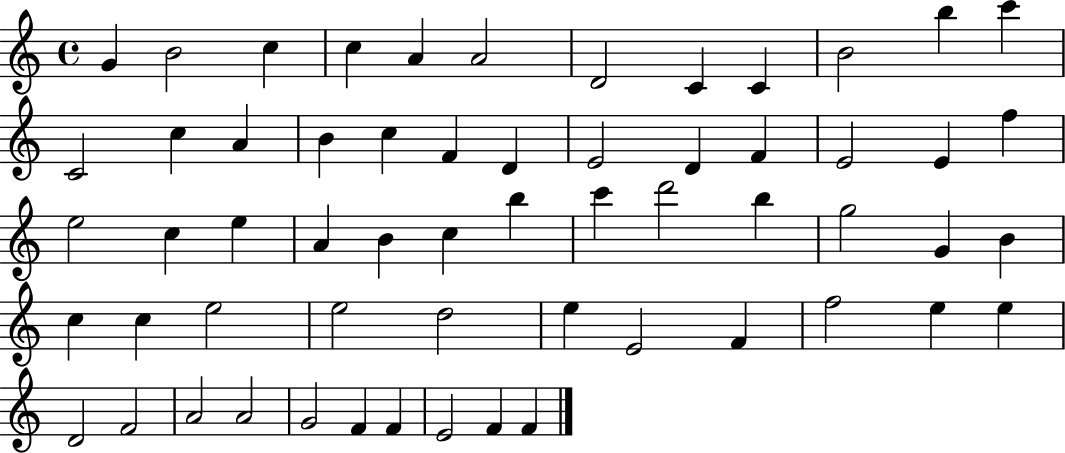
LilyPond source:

{
  \clef treble
  \time 4/4
  \defaultTimeSignature
  \key c \major
  g'4 b'2 c''4 | c''4 a'4 a'2 | d'2 c'4 c'4 | b'2 b''4 c'''4 | \break c'2 c''4 a'4 | b'4 c''4 f'4 d'4 | e'2 d'4 f'4 | e'2 e'4 f''4 | \break e''2 c''4 e''4 | a'4 b'4 c''4 b''4 | c'''4 d'''2 b''4 | g''2 g'4 b'4 | \break c''4 c''4 e''2 | e''2 d''2 | e''4 e'2 f'4 | f''2 e''4 e''4 | \break d'2 f'2 | a'2 a'2 | g'2 f'4 f'4 | e'2 f'4 f'4 | \break \bar "|."
}